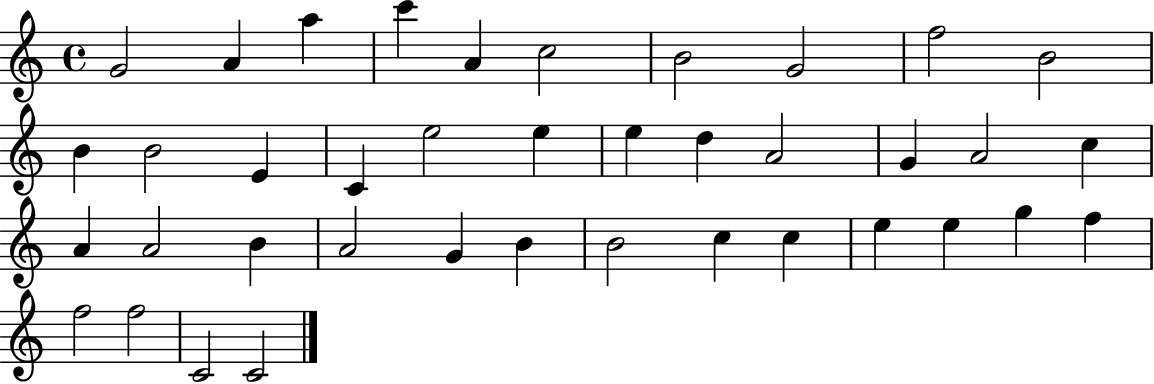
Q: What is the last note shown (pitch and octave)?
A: C4